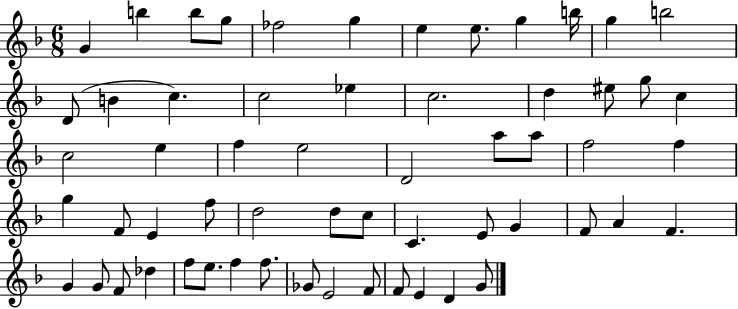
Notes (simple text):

G4/q B5/q B5/e G5/e Fb5/h G5/q E5/q E5/e. G5/q B5/s G5/q B5/h D4/e B4/q C5/q. C5/h Eb5/q C5/h. D5/q E#5/e G5/e C5/q C5/h E5/q F5/q E5/h D4/h A5/e A5/e F5/h F5/q G5/q F4/e E4/q F5/e D5/h D5/e C5/e C4/q. E4/e G4/q F4/e A4/q F4/q. G4/q G4/e F4/e Db5/q F5/e E5/e. F5/q F5/e. Gb4/e E4/h F4/e F4/e E4/q D4/q G4/e